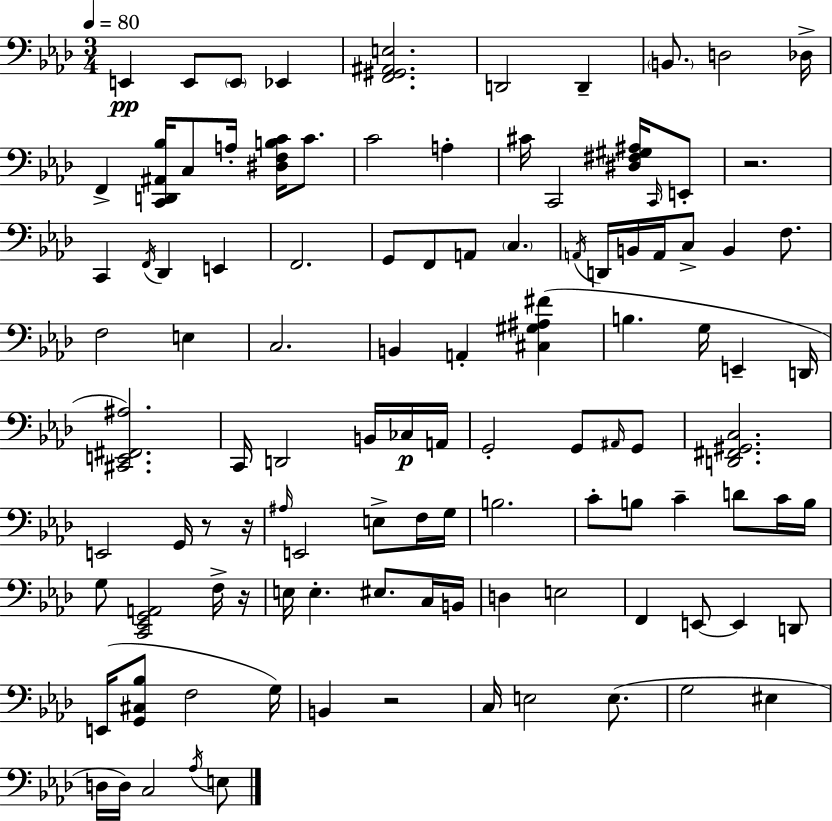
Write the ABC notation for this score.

X:1
T:
M:3/4
L:1/8
Q:1/4=80
K:Ab clef=bass
!pp!=E,,2 =E,, =E,, _E,,2 | [F,,^G,,^A,,=E,]6 | =D,,4 !tenuto!=D,,2 | =B,,3/2 =D,4 !accent!_D,/2 |
!accent!F,,2 [C,,=D,,^A,,B,]/2 C, .=A,/2 [^D,F,=B,C]/2 C3/2 | C4 .=A,2 | ^C/2 =C,,4 [^D,^F,^G,^A,]/2 {=C,,/2} .=E,, | z6 |
C,,2 {/F,,/2} D,,2 =E,,2 | F,,6 | G,, F,, =A,, C,3 | {/=A,,/2} =D,,/2 =B,,/2 =A,,/2 !accent!C, =B,,2 F,3/2 |
F,4 =E,2 | C,6 | =B,,2 .=A,,2 ([^C,^G,^A,^F]2 | =B,3 G,/2 !tenuto!=E,,2 =D,,/2 |
[^C,,=E,,^F,,^A,]6) | C,,/2 =D,,4 =B,,/2 !p!_C,/2 =A,,/2 | .G,,4 G,, {^A,,/2} G,, | [=D,,^F,,^G,,C,]6 |
=E,,4 G,,/2 z z/2 | {^A,/2} =E,,4 !accent!=E, F,/2 G,/2 | =B,6 | .C =B, !tenuto!C2 =D C/2 =B,/2 |
G, [C,,E,,G,,=A,,]4 !accent!F,/2 z/2 | =E,/2 .=E,3 ^E,3/2 C,/2 =B,,/2 | =D,2 =E,4 | F,,2 =E,,- =E,,2 =D,, |
(=E,,/2 [G,,^C,B,] F,4 G,/2) | =B,,2 z4 | C,/2 =E,4 (=E,3/2 | G,4 ^E,2 |
=D,/2 =D,/2) C,4 {/A,/2} =E, |]